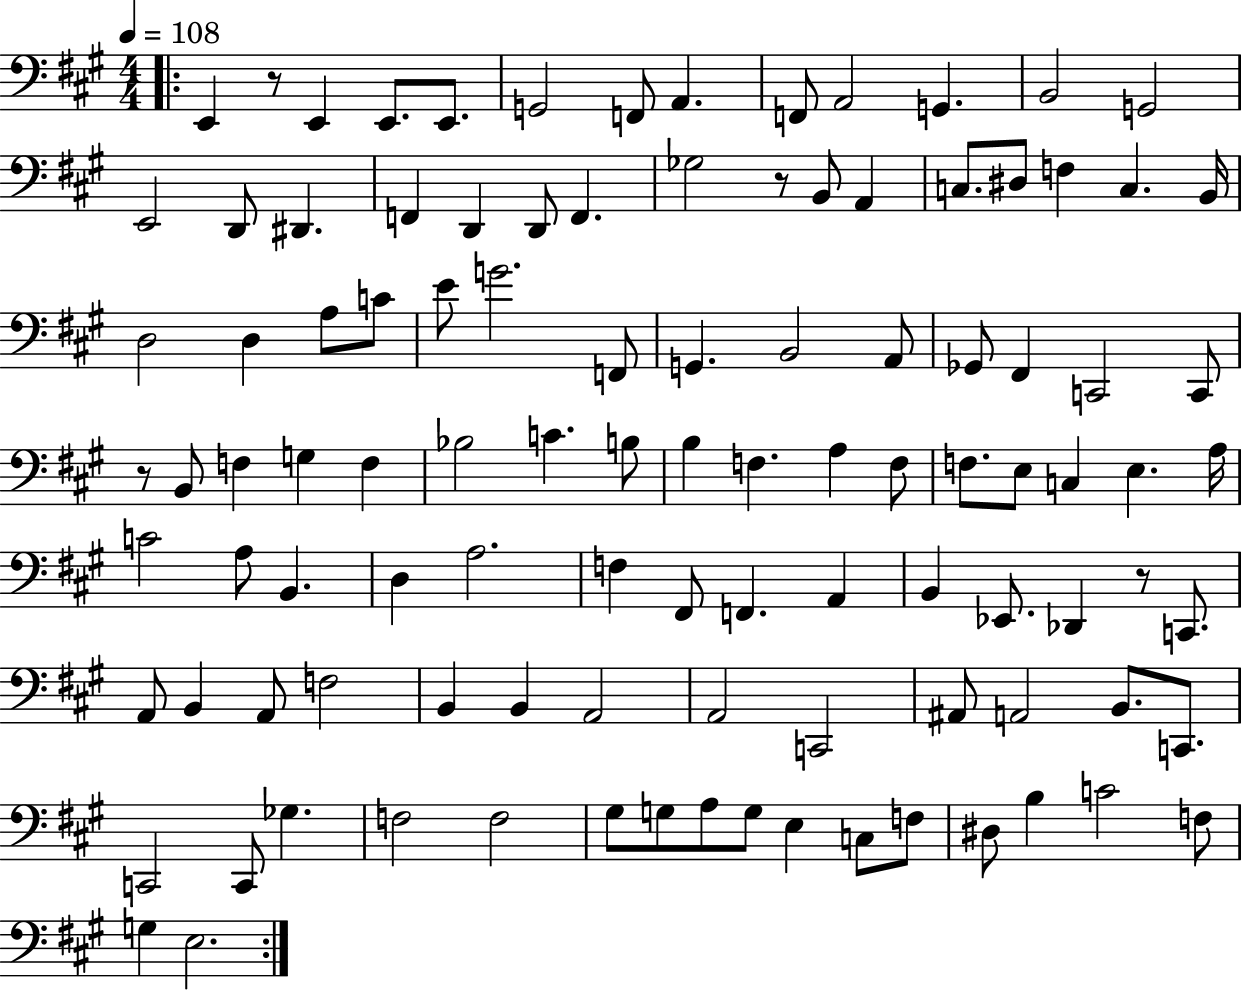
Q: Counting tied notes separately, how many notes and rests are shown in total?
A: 105